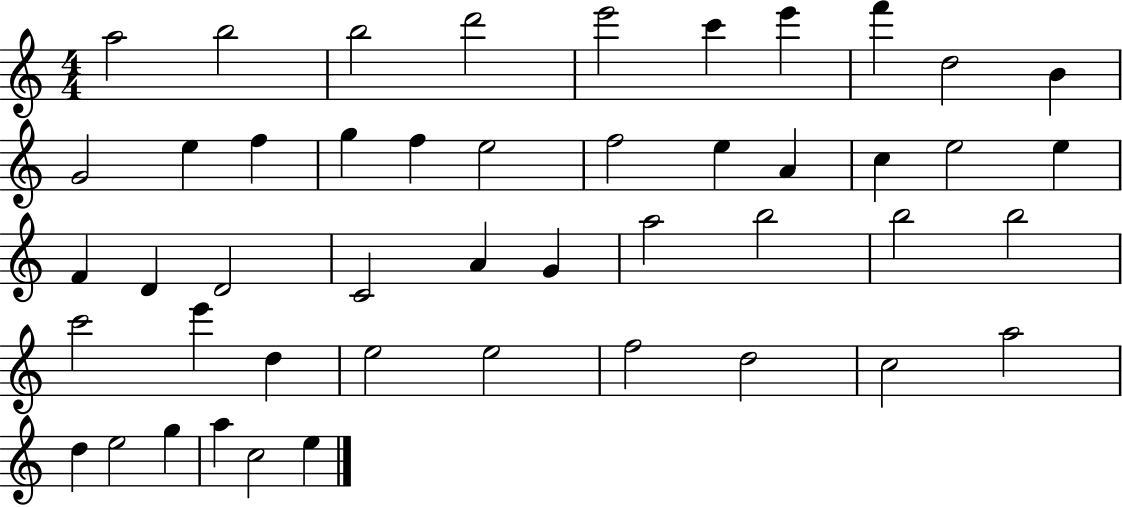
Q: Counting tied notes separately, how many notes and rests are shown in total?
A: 47